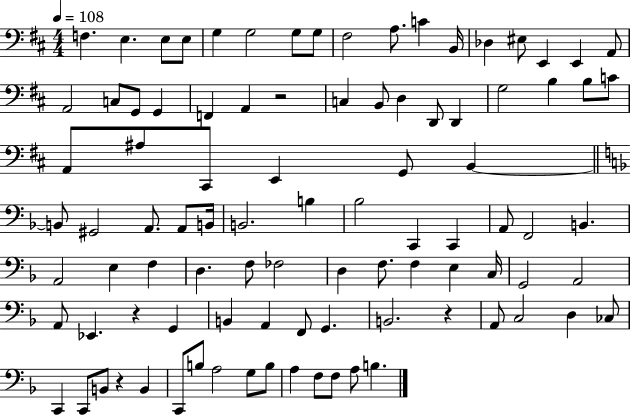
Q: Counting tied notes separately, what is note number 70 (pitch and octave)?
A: F2